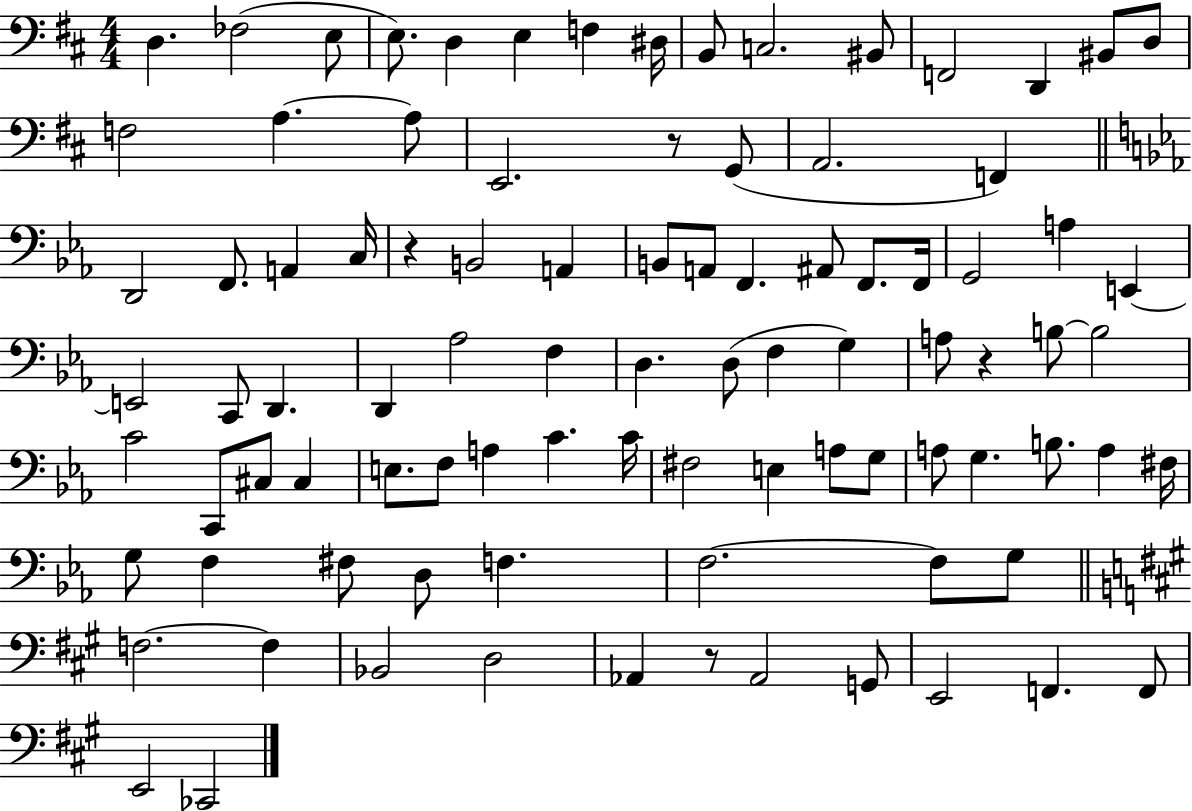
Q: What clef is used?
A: bass